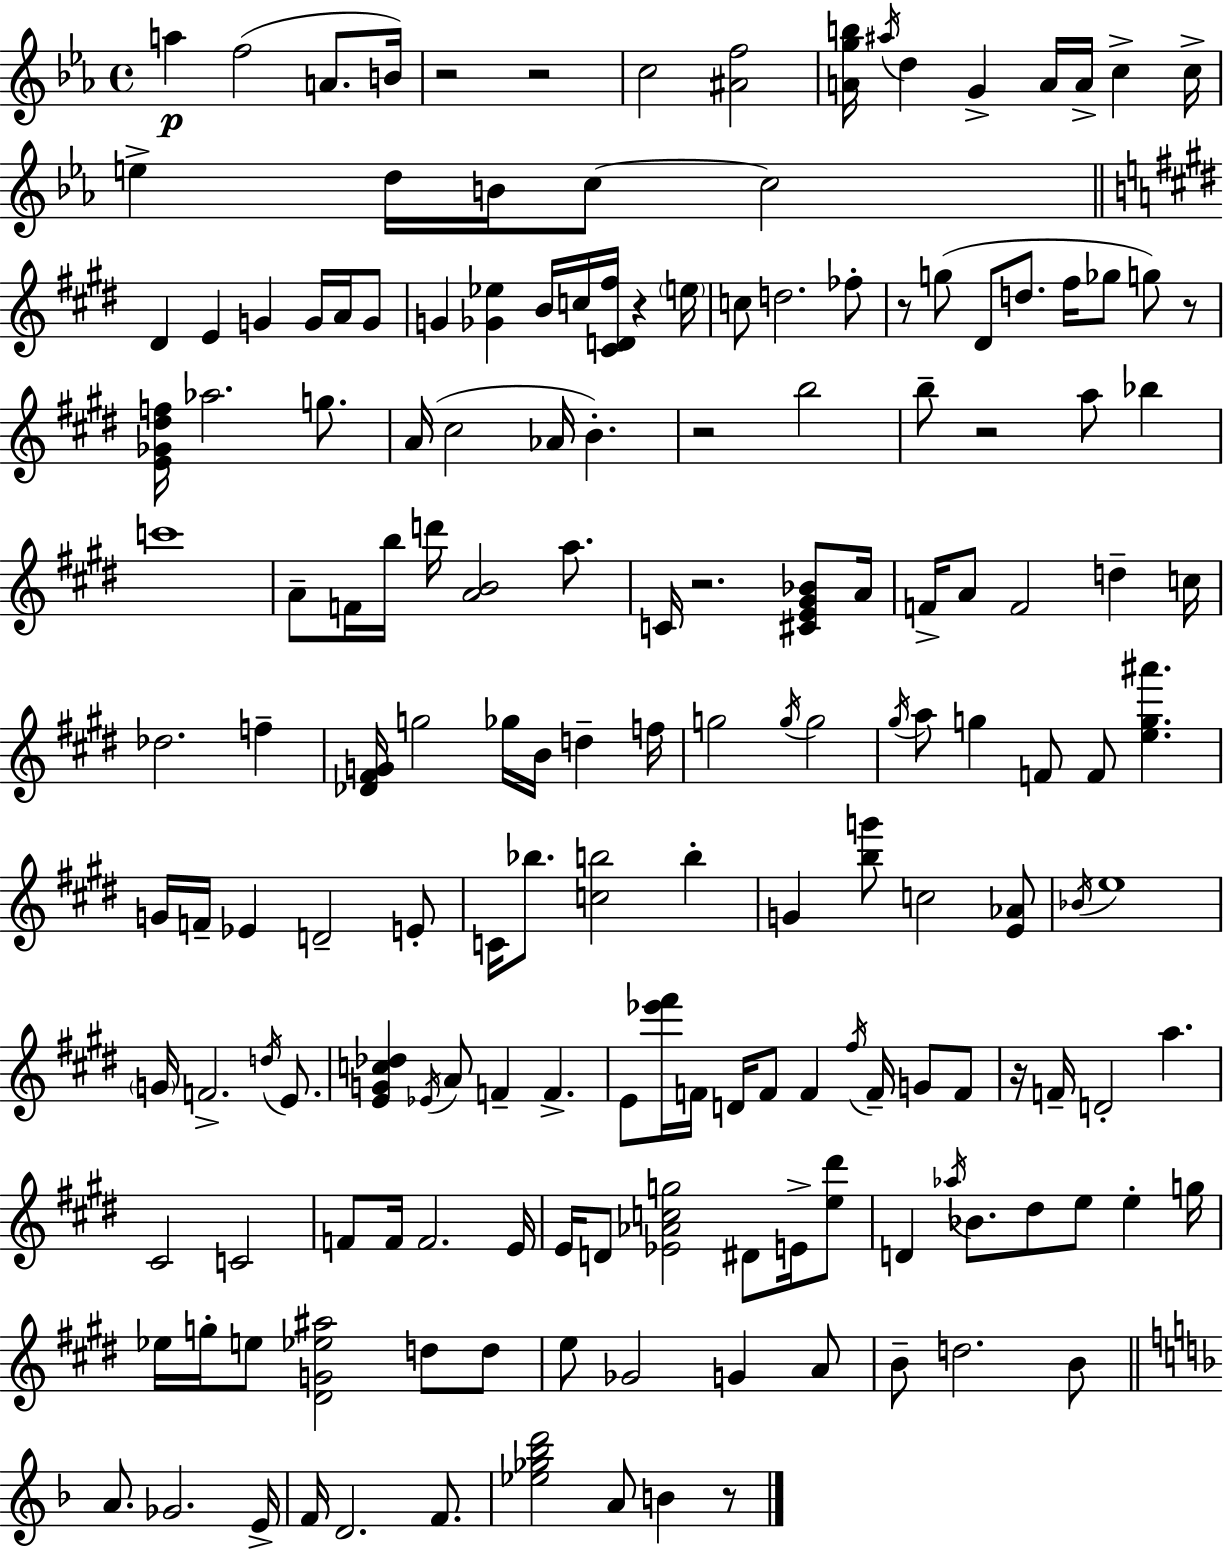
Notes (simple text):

A5/q F5/h A4/e. B4/s R/h R/h C5/h [A#4,F5]/h [A4,G5,B5]/s {A#5/s} D5/q G4/q A4/s A4/s C5/q C5/s E5/q D5/s B4/s C5/e C5/h D#4/q E4/q G4/q G4/s A4/s G4/e G4/q [Gb4,Eb5]/q B4/s C5/s [C#4,D4,F#5]/s R/q E5/s C5/e D5/h. Fb5/e R/e G5/e D#4/e D5/e. F#5/s Gb5/e G5/e R/e [E4,Gb4,D#5,F5]/s Ab5/h. G5/e. A4/s C#5/h Ab4/s B4/q. R/h B5/h B5/e R/h A5/e Bb5/q C6/w A4/e F4/s B5/s D6/s [A4,B4]/h A5/e. C4/s R/h. [C#4,E4,G#4,Bb4]/e A4/s F4/s A4/e F4/h D5/q C5/s Db5/h. F5/q [Db4,F#4,G4]/s G5/h Gb5/s B4/s D5/q F5/s G5/h {G5/s} G5/h {G#5/s} A5/e G5/q F4/e F4/e [E5,G5,A#6]/q. G4/s F4/s Eb4/q D4/h E4/e C4/s Bb5/e. [C5,B5]/h B5/q G4/q [B5,G6]/e C5/h [E4,Ab4]/e {Bb4/s} E5/w G4/s F4/h. {D5/s} E4/e. [E4,G4,C5,Db5]/q {Eb4/s} A4/e F4/q F4/q. E4/e [Eb6,F#6]/s F4/s D4/s F4/e F4/q {F#5/s} F4/s G4/e F4/e R/s F4/s D4/h A5/q. C#4/h C4/h F4/e F4/s F4/h. E4/s E4/s D4/e [Eb4,Ab4,C5,G5]/h D#4/e E4/s [E5,D#6]/e D4/q {Ab5/s} Bb4/e. D#5/e E5/e E5/q G5/s Eb5/s G5/s E5/e [D#4,G4,Eb5,A#5]/h D5/e D5/e E5/e Gb4/h G4/q A4/e B4/e D5/h. B4/e A4/e. Gb4/h. E4/s F4/s D4/h. F4/e. [Eb5,Gb5,Bb5,D6]/h A4/e B4/q R/e